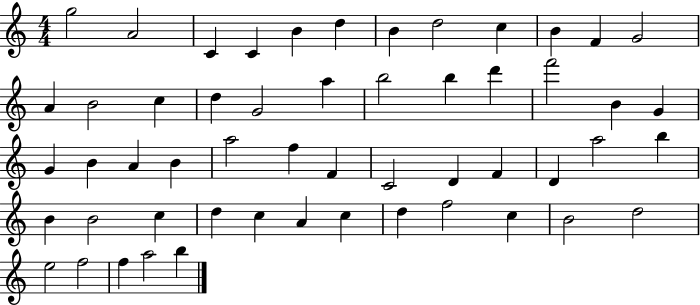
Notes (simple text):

G5/h A4/h C4/q C4/q B4/q D5/q B4/q D5/h C5/q B4/q F4/q G4/h A4/q B4/h C5/q D5/q G4/h A5/q B5/h B5/q D6/q F6/h B4/q G4/q G4/q B4/q A4/q B4/q A5/h F5/q F4/q C4/h D4/q F4/q D4/q A5/h B5/q B4/q B4/h C5/q D5/q C5/q A4/q C5/q D5/q F5/h C5/q B4/h D5/h E5/h F5/h F5/q A5/h B5/q